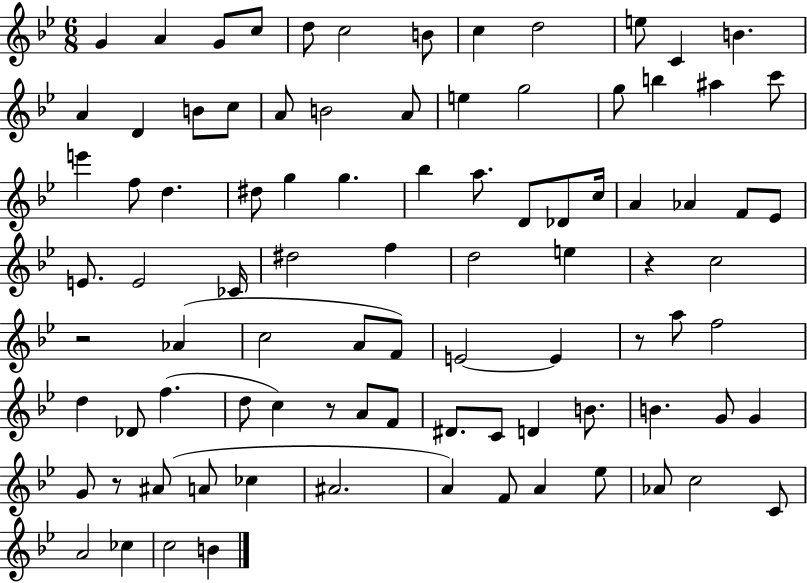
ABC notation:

X:1
T:
M:6/8
L:1/8
K:Bb
G2 A2 G c | d c4 =B | c2 d4 | =e C2 =B3 |
A2 D2 =B c | A =B4 A | =e2 g4 | g =b2 ^a2 c' |
=e'2 f d3 | ^d g2 g3 | b2 a3/2 D _D c/2 | A2 _A2 F E |
=E3/2 =E4 _C/2 | ^d4 f2 | d4 =e2 | z2 c4 |
z4 (_A2 | c4 A F) | =E4- =E2 | z a f4 |
d2 _D (f3 | d c2) z A F | ^D3/2 C =D2 =B3/2 | =B3 G G2 |
G z (^A =A _c2 | ^A6 | A2) F A2 e | _A c4 C |
A4 _c2 | c4 =B2 |]